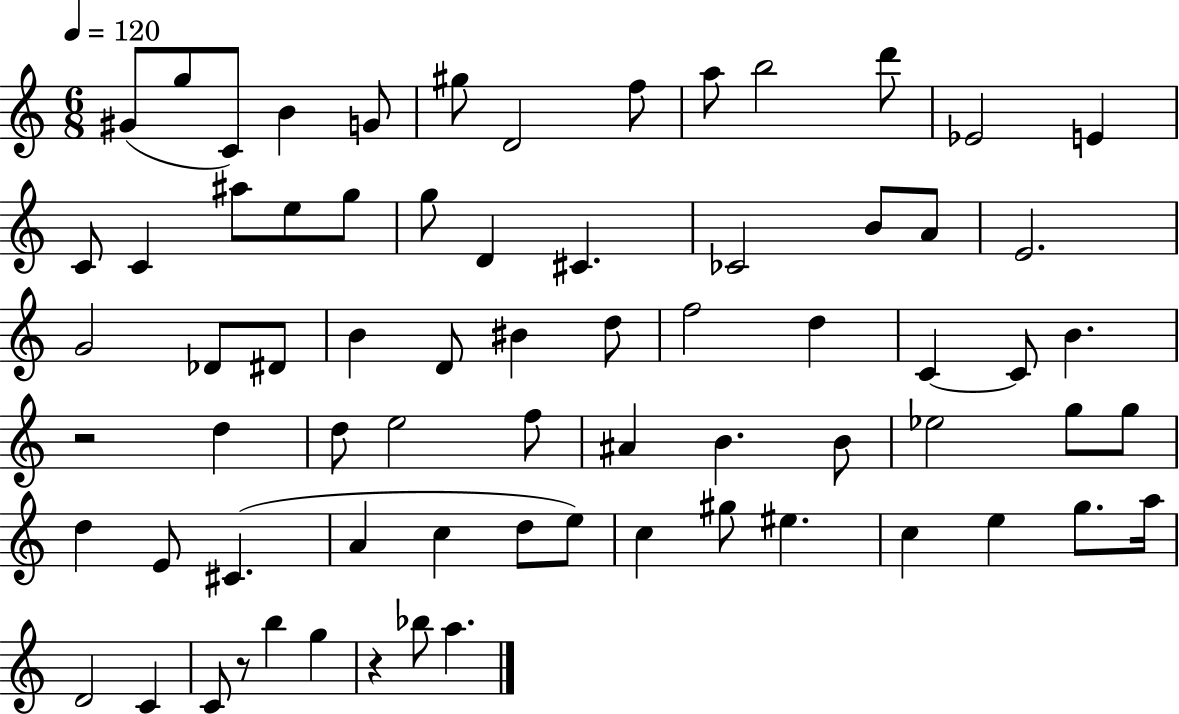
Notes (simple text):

G#4/e G5/e C4/e B4/q G4/e G#5/e D4/h F5/e A5/e B5/h D6/e Eb4/h E4/q C4/e C4/q A#5/e E5/e G5/e G5/e D4/q C#4/q. Cb4/h B4/e A4/e E4/h. G4/h Db4/e D#4/e B4/q D4/e B#4/q D5/e F5/h D5/q C4/q C4/e B4/q. R/h D5/q D5/e E5/h F5/e A#4/q B4/q. B4/e Eb5/h G5/e G5/e D5/q E4/e C#4/q. A4/q C5/q D5/e E5/e C5/q G#5/e E#5/q. C5/q E5/q G5/e. A5/s D4/h C4/q C4/e R/e B5/q G5/q R/q Bb5/e A5/q.